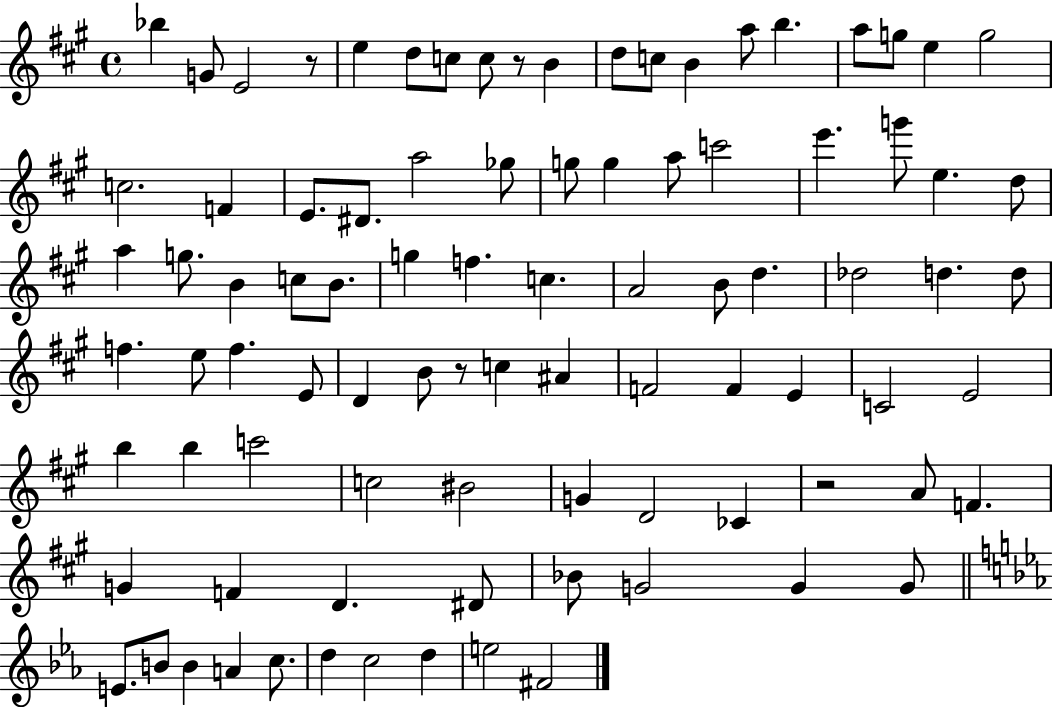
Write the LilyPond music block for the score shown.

{
  \clef treble
  \time 4/4
  \defaultTimeSignature
  \key a \major
  bes''4 g'8 e'2 r8 | e''4 d''8 c''8 c''8 r8 b'4 | d''8 c''8 b'4 a''8 b''4. | a''8 g''8 e''4 g''2 | \break c''2. f'4 | e'8. dis'8. a''2 ges''8 | g''8 g''4 a''8 c'''2 | e'''4. g'''8 e''4. d''8 | \break a''4 g''8. b'4 c''8 b'8. | g''4 f''4. c''4. | a'2 b'8 d''4. | des''2 d''4. d''8 | \break f''4. e''8 f''4. e'8 | d'4 b'8 r8 c''4 ais'4 | f'2 f'4 e'4 | c'2 e'2 | \break b''4 b''4 c'''2 | c''2 bis'2 | g'4 d'2 ces'4 | r2 a'8 f'4. | \break g'4 f'4 d'4. dis'8 | bes'8 g'2 g'4 g'8 | \bar "||" \break \key ees \major e'8. b'8 b'4 a'4 c''8. | d''4 c''2 d''4 | e''2 fis'2 | \bar "|."
}